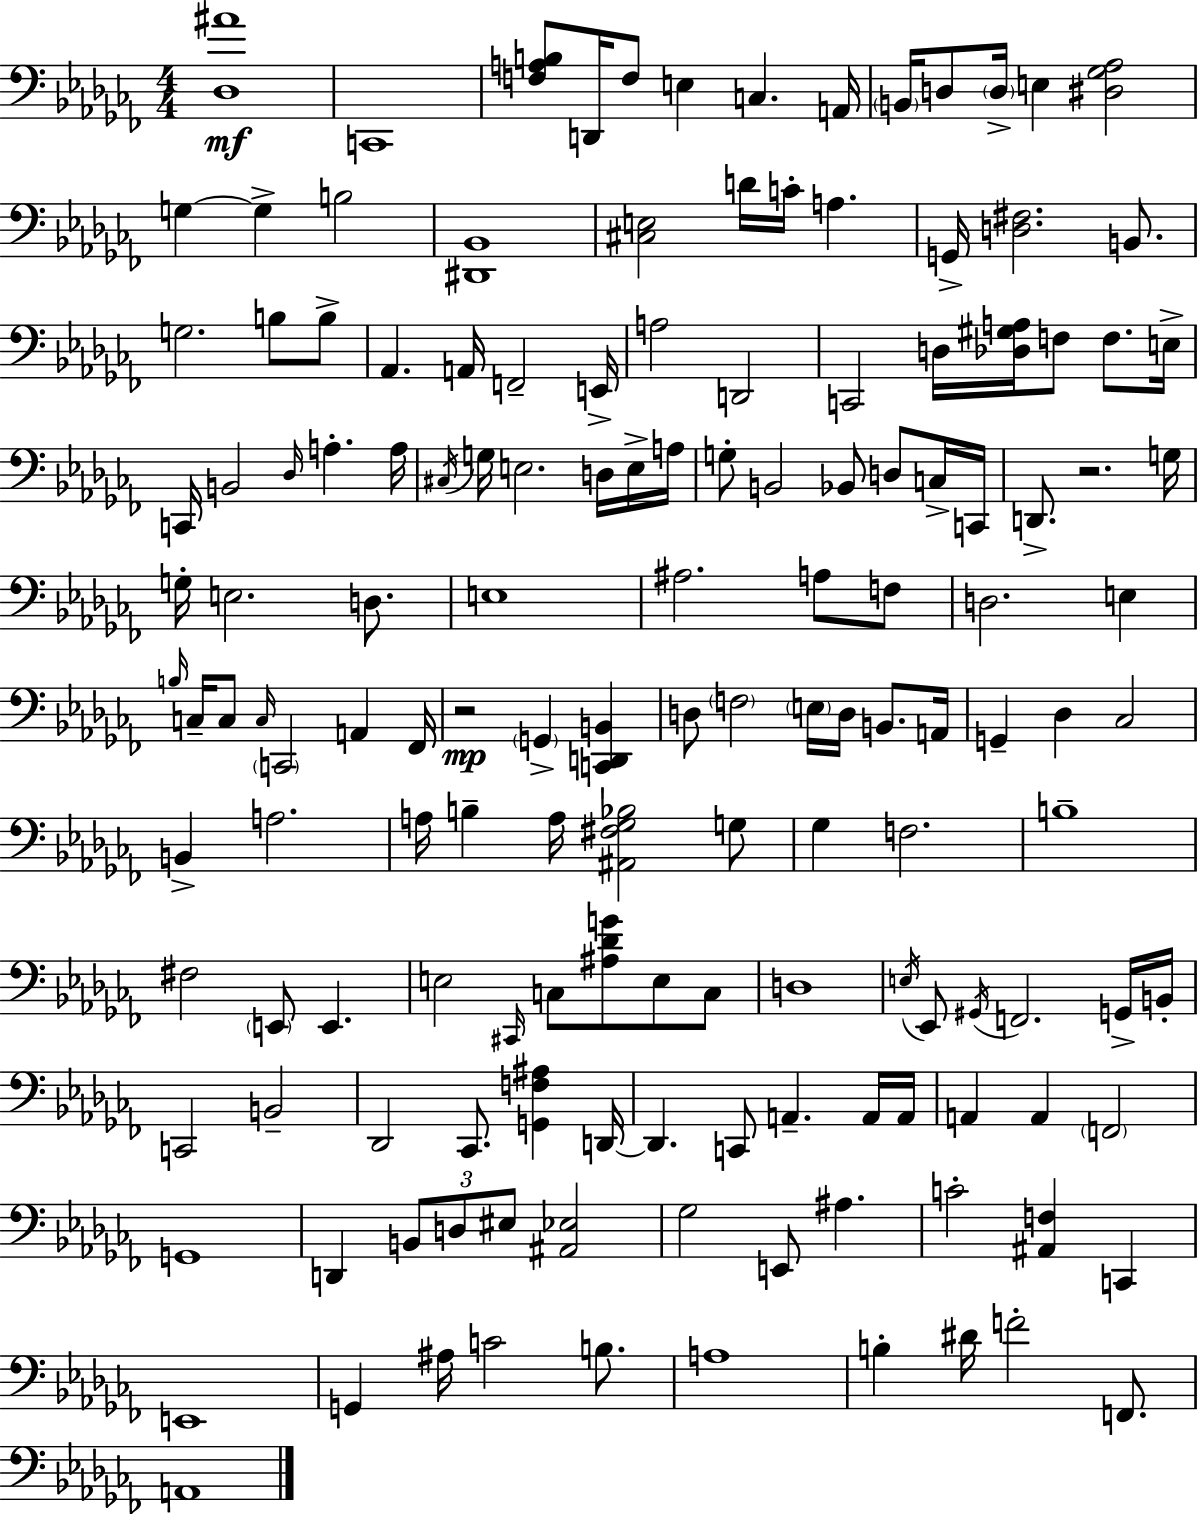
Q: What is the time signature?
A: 4/4